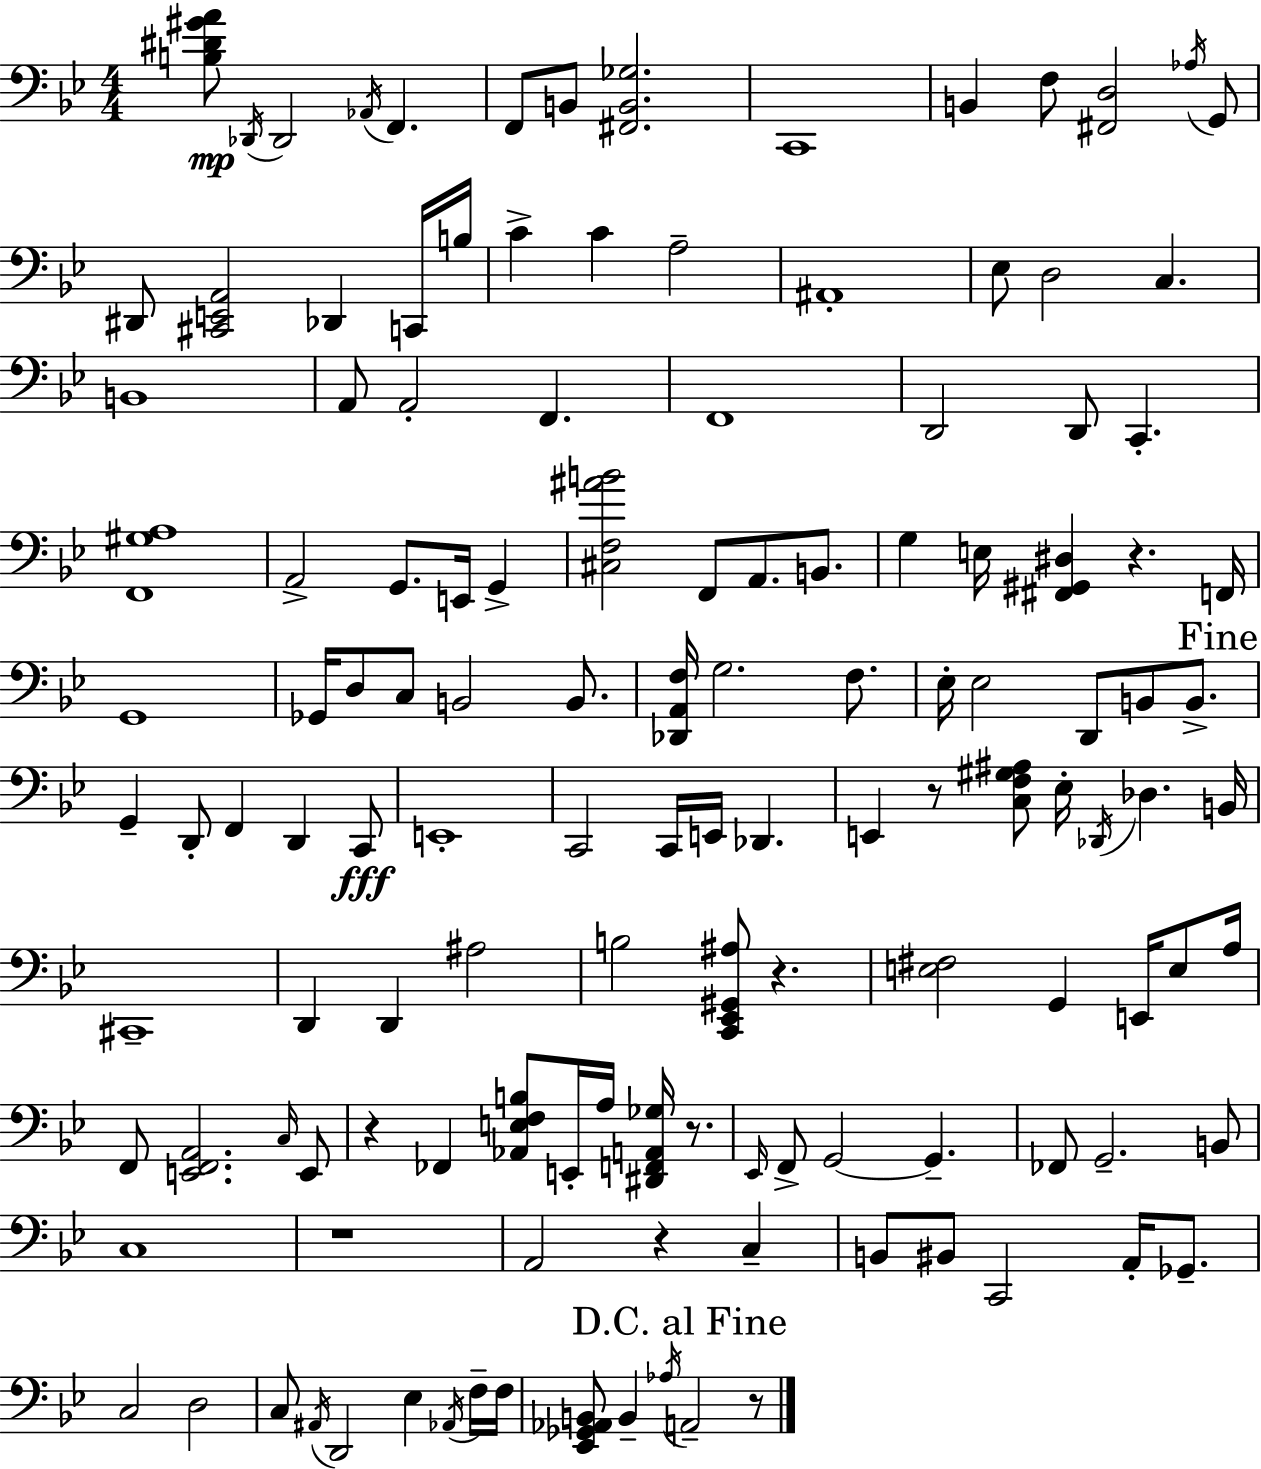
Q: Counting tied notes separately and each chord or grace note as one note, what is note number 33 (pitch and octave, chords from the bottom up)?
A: D2